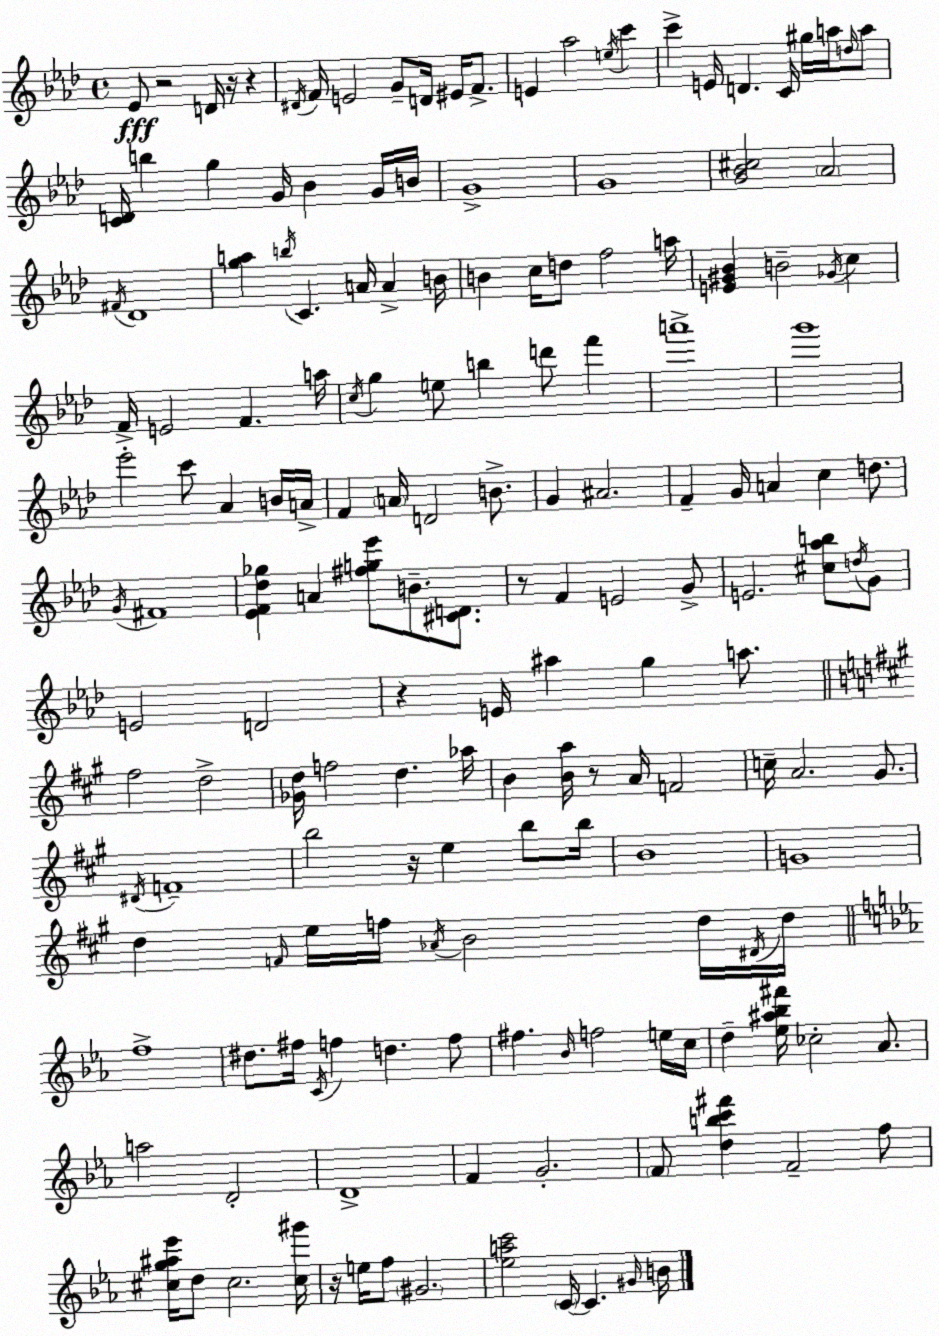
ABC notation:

X:1
T:
M:C
L:1/8
K:Ab
!fff!E z4 =D/2 z/2 z2 | {/^D/2} F/2 =E4 !tenuto!G =D/2 ^E/2 !accent!F3/2 | =E2 a4 {/=e/2} c'2 | !accent!c'2 =E/2 =D3 C/2 ^g/2 =a/2 {=d/2} =a |
[C=D]/2 =b2 g2 G/2 _B2 G/2 =B/2 | !accent!G8 | G8 | [GB^c]4 A4 |
{/^F/2} D8 | [g=a]2 {/=b/2} C3 =A/2 !accent!=A2 =B/2 | =B2 c/2 =d f4 =a/2 | [=E^GB]2 !tenuto!=B4 {/_G/2} c2 |
!accent!F/2 =E4 F3 =a/2 | {/c/2} g2 =e =b2 =d' f'2 | !accent!=a'8 | g'8 |
.e'4 c' A2 =B/2 !accent!=A/2 | F2 =A/2 =D4 !accent!=B3/2 | G2 ^A6 | !tenuto!F2 G/2 =A2 c2 =d3/2 |
{/G/2} ^F8 | [EFd_g]2 =A2 [^f=ge'] !tenuto!=B3/2 [^C=D]3/2 | z F2 =E4 !accent!G | =E6 [^ca=b] {/=d/2} G |
=E4 =D4 | z2 =E/2 ^a2 g2 =a3/2 ||
K:A
f4 !accent!d4 | [_Gd]/2 =f4 d3 _a/2 | B2 [Ba]/2 z A/2 =F4 | !tenuto!=c/2 A6 G3/2 |
{/^D/2} !tenuto!=F8 | b4 z/2 e2 b b/2 | B8 | =G8 |
d2 {=F/2} e/2 =f/2 {/_A/2} B4 d/2 {/^D/2} =d/2 ||
K:Eb
!accent!f8 | ^d3/2 ^f/2 {/C/2} =f2 =d3 =f | ^f3 {B/2} =f4 =e/2 c/2 | !tenuto!d2 [e^ab^f']/2 ._c4 _A3/2 |
=a4 .D4 | !accent!D8 | F2 .G6 | F [d=bc'^f']2 !tenuto!=F4 =f |
[^cg^ae']/2 d ^c6 [^c^g']/2 | z/2 =e/2 f ^G6 | [e=ac']4 C/2- C3 {^G/2} =B/2 |]